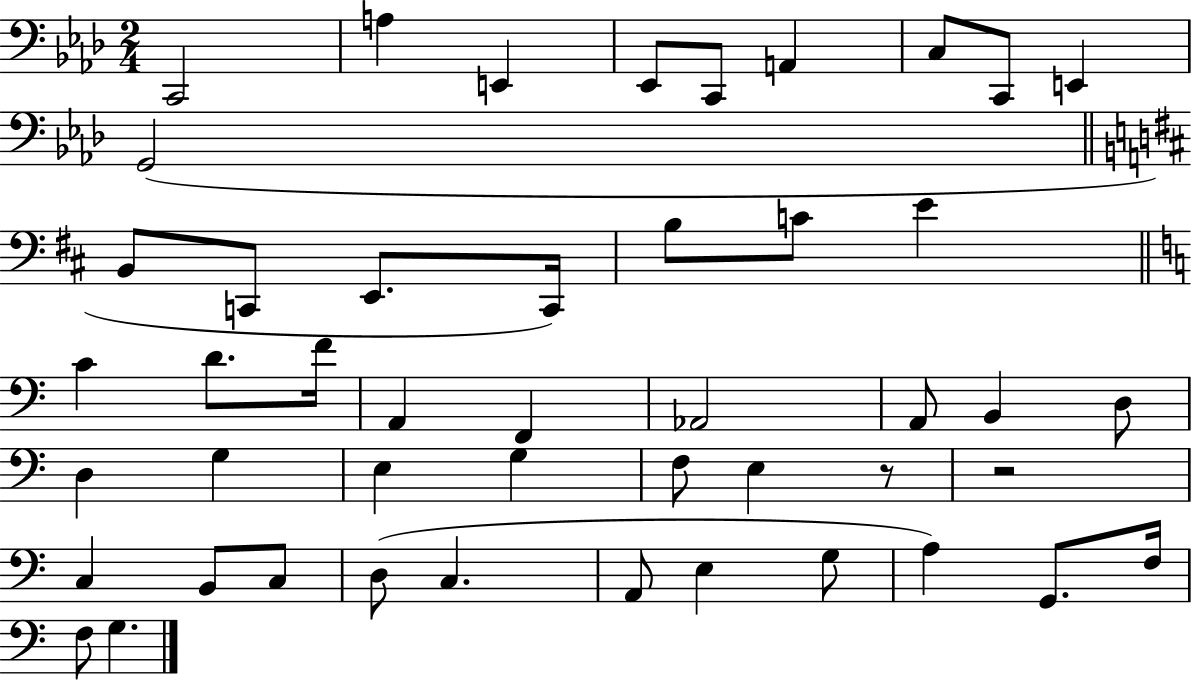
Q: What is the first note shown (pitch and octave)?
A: C2